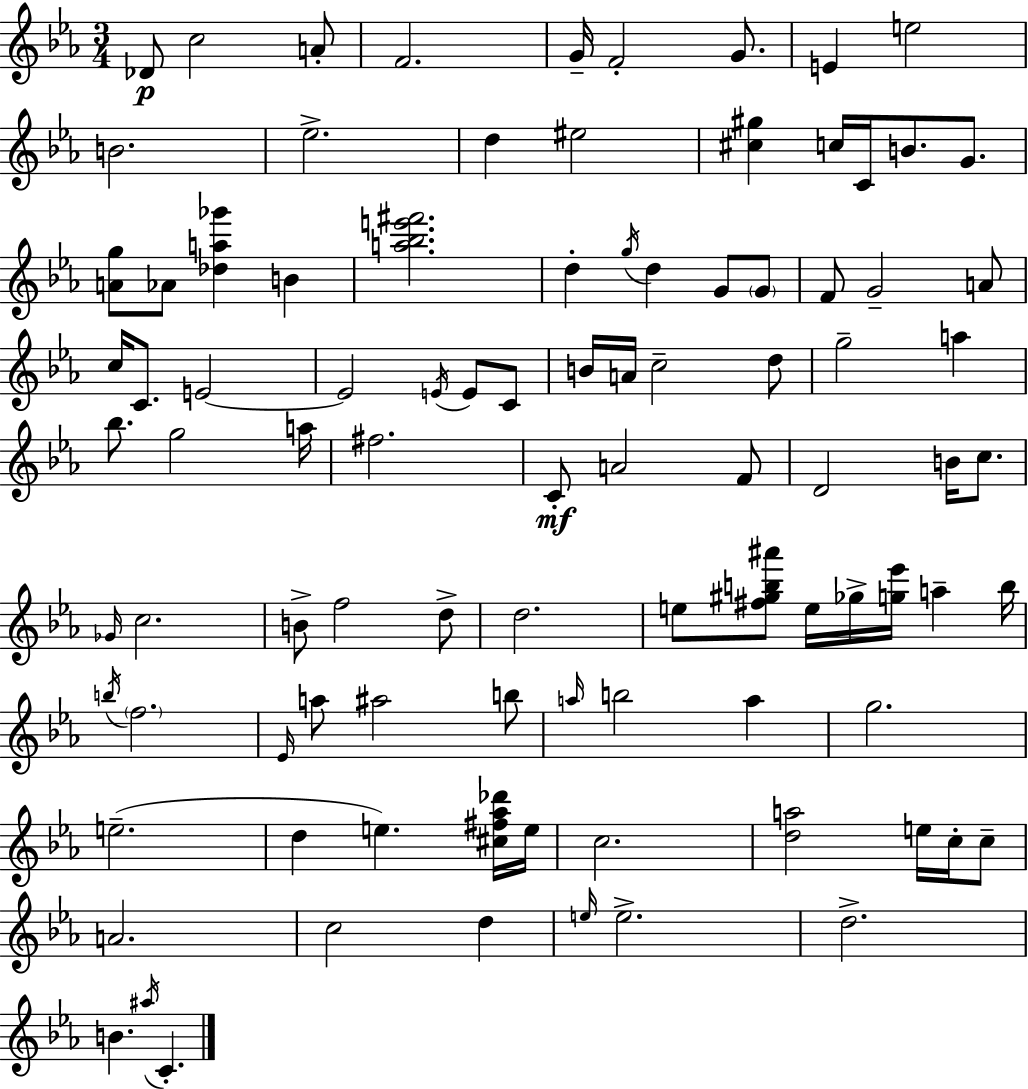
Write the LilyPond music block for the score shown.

{
  \clef treble
  \numericTimeSignature
  \time 3/4
  \key ees \major
  des'8\p c''2 a'8-. | f'2. | g'16-- f'2-. g'8. | e'4 e''2 | \break b'2. | ees''2.-> | d''4 eis''2 | <cis'' gis''>4 c''16 c'16 b'8. g'8. | \break <a' g''>8 aes'8 <des'' a'' ges'''>4 b'4 | <a'' bes'' e''' fis'''>2. | d''4-. \acciaccatura { g''16 } d''4 g'8 \parenthesize g'8 | f'8 g'2-- a'8 | \break c''16 c'8. e'2~ | e'2 \acciaccatura { e'16 } e'8 c'8 | b'16 a'16 c''2-- d''8 | g''2-- a''4 | \break bes''8. g''2 a''16 | fis''2. | c'8-.\mf a'2 f'8 | d'2 b'16 c''8. | \break \grace { ges'16 } c''2. | b'8-> f''2 d''8-> | d''2. | e''8 <fis'' gis'' b'' ais'''>8 e''16 ges''16-> <g'' ees'''>16 a''4-- b''16 | \break \acciaccatura { b''16 } \parenthesize f''2. | \grace { ees'16 } a''8 ais''2 b''8 | \grace { a''16 } b''2 a''4 | g''2. | \break e''2.--( | d''4 e''4.) <cis'' fis'' aes'' des'''>16 e''16 | c''2. | <d'' a''>2 e''16 c''16-. c''8-- | \break a'2. | c''2 d''4 | \grace { e''16 } e''2.-> | d''2.-> | \break b'4. \acciaccatura { ais''16 } c'4.-. | \bar "|."
}